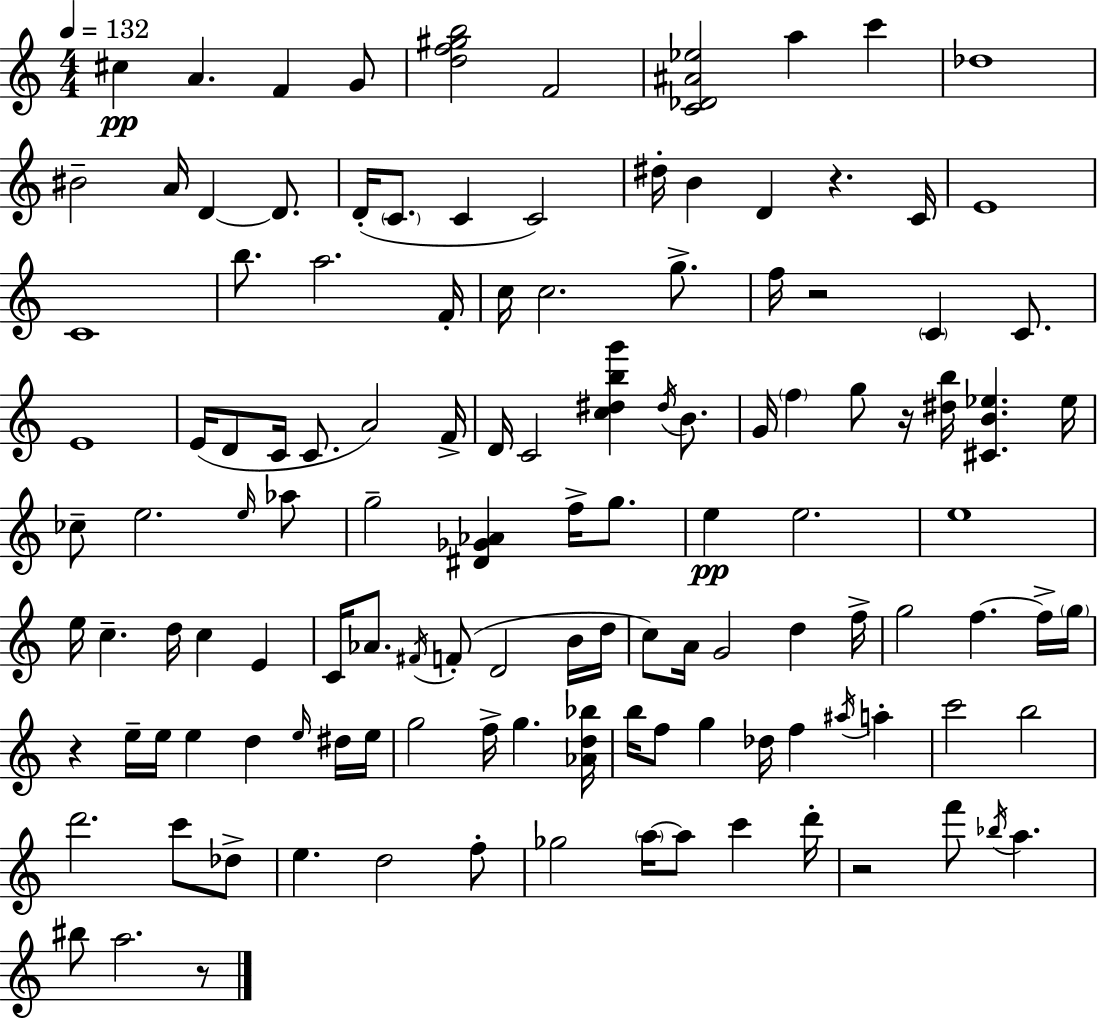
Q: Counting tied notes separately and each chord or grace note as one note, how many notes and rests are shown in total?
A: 125